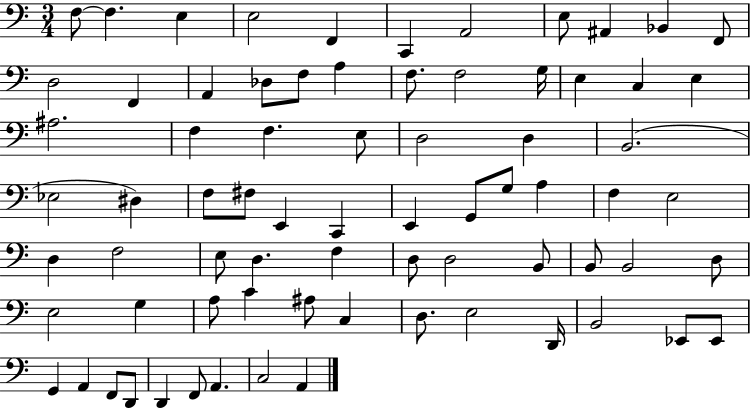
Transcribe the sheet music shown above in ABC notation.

X:1
T:
M:3/4
L:1/8
K:C clef=bass
F,- F,3 E,2 | E,4 F,,2 | C,,2 A,,4 | E, ^A,,2 _B,,2 F,, |
D,4 F,,2 | A,,2 _D, F, A,2 | F,3/2 F,4 G,/2 | E,2 C,2 E,2 |
^A,6 | F,2 F,3 E, | D,4 D,2 | (B,,6 |
_E,4 ^D,2) | F, ^F, E,,2 C,,2 | E,,2 G,, G, A,2 | F,2 E,4 |
D,2 F,4 | E, D,3 F,2 | D, D,4 B,, | B,, B,,4 D, |
E,4 G,2 | A, C2 ^A, C,2 | D,3/2 E,4 D,,/2 | B,,4 _E,, _E,, |
G,,2 A,,2 F,, D,, | D,,2 F,, A,,3 | C,4 A,,2 |]